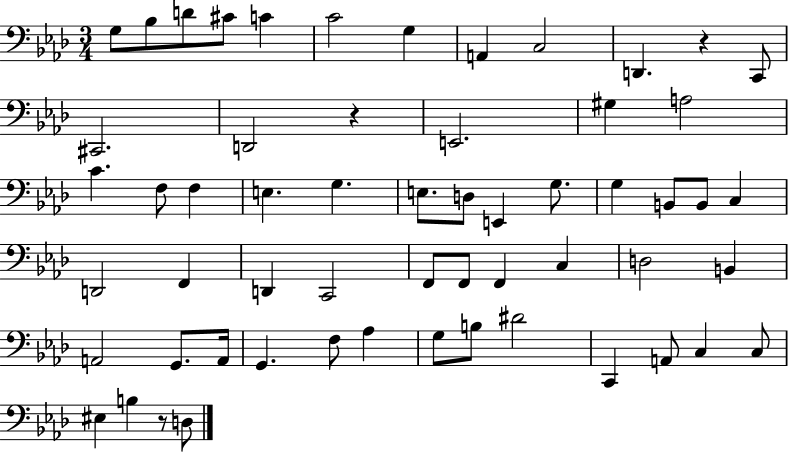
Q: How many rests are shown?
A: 3